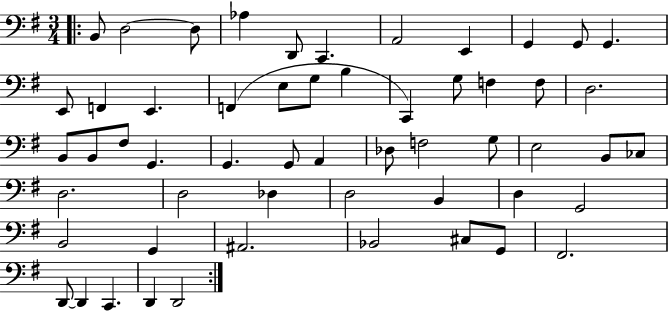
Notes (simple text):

B2/e D3/h D3/e Ab3/q D2/e C2/q. A2/h E2/q G2/q G2/e G2/q. E2/e F2/q E2/q. F2/q E3/e G3/e B3/q C2/q G3/e F3/q F3/e D3/h. B2/e B2/e F#3/e G2/q. G2/q. G2/e A2/q Db3/e F3/h G3/e E3/h B2/e Cb3/e D3/h. D3/h Db3/q D3/h B2/q D3/q G2/h B2/h G2/q A#2/h. Bb2/h C#3/e G2/e F#2/h. D2/e D2/q C2/q. D2/q D2/h